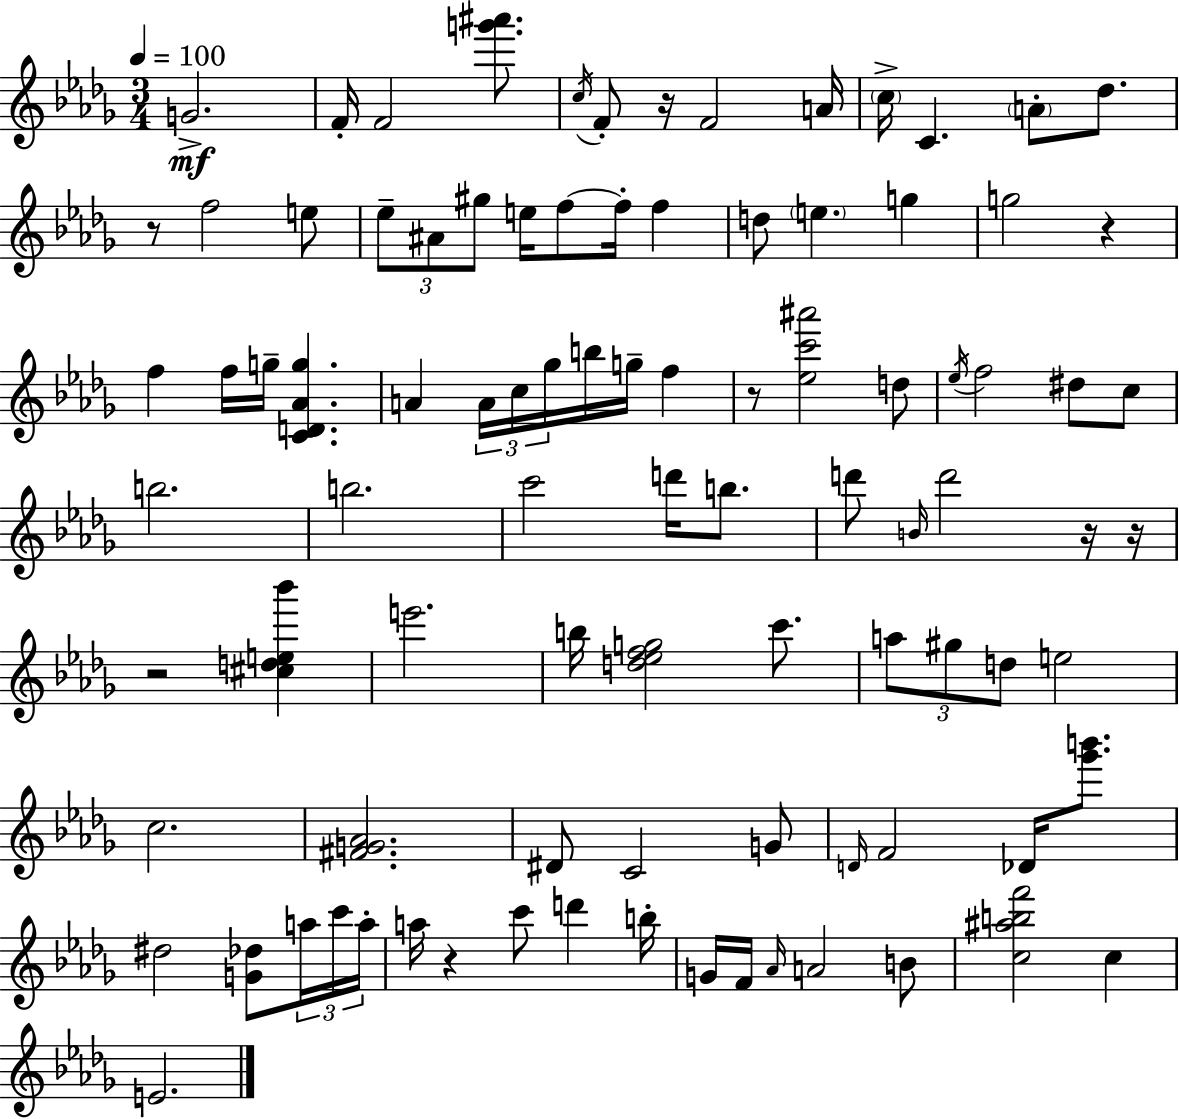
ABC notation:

X:1
T:
M:3/4
L:1/8
Q:1/4=100
K:Bbm
!mf!!accent!=G6 | .F/2 F4 [=g'^a']3/2 | {/c/2} .F z/2 F4 =A/2 | !accent!c/2 C3 .=A d3/2 |
z f4 =e | (3!tenuto!e ^A ^g =e/2 f- .f/2 f2 | =d =e3 =g2 | =g4 z2 |
f2 f/2 !tenuto!=g/2 [C=DA=g]3 | =A2 (3=A/2 c/2 g/2 =b/2 !tenuto!=g/2 f2 | z [ec'^a']4 =d | {/e/2} f4 ^d c |
=b6 | =b6 | c'4 =d'/2 =b3/2 | =d' {=B/2} =d'4 z/2 z/2 |
z4 [^c=d=eb']2 | =e'6 | =b/2 [=def=g]4 c'3/2 | (3=a ^g =d =e4 |
c6 | [^F=GA]6 | ^D C4 =G | {=D/2} F4 _D/2 [g'=b']3/2 |
^d4 [=G_d] (3=a/2 c'/2 .=a/2 | =a/2 z2 c' =d'2 .=b/2 | =G/2 F/2 {A/2} =A4 =B | [c^a=bf']4 c2 |
=E6 |]